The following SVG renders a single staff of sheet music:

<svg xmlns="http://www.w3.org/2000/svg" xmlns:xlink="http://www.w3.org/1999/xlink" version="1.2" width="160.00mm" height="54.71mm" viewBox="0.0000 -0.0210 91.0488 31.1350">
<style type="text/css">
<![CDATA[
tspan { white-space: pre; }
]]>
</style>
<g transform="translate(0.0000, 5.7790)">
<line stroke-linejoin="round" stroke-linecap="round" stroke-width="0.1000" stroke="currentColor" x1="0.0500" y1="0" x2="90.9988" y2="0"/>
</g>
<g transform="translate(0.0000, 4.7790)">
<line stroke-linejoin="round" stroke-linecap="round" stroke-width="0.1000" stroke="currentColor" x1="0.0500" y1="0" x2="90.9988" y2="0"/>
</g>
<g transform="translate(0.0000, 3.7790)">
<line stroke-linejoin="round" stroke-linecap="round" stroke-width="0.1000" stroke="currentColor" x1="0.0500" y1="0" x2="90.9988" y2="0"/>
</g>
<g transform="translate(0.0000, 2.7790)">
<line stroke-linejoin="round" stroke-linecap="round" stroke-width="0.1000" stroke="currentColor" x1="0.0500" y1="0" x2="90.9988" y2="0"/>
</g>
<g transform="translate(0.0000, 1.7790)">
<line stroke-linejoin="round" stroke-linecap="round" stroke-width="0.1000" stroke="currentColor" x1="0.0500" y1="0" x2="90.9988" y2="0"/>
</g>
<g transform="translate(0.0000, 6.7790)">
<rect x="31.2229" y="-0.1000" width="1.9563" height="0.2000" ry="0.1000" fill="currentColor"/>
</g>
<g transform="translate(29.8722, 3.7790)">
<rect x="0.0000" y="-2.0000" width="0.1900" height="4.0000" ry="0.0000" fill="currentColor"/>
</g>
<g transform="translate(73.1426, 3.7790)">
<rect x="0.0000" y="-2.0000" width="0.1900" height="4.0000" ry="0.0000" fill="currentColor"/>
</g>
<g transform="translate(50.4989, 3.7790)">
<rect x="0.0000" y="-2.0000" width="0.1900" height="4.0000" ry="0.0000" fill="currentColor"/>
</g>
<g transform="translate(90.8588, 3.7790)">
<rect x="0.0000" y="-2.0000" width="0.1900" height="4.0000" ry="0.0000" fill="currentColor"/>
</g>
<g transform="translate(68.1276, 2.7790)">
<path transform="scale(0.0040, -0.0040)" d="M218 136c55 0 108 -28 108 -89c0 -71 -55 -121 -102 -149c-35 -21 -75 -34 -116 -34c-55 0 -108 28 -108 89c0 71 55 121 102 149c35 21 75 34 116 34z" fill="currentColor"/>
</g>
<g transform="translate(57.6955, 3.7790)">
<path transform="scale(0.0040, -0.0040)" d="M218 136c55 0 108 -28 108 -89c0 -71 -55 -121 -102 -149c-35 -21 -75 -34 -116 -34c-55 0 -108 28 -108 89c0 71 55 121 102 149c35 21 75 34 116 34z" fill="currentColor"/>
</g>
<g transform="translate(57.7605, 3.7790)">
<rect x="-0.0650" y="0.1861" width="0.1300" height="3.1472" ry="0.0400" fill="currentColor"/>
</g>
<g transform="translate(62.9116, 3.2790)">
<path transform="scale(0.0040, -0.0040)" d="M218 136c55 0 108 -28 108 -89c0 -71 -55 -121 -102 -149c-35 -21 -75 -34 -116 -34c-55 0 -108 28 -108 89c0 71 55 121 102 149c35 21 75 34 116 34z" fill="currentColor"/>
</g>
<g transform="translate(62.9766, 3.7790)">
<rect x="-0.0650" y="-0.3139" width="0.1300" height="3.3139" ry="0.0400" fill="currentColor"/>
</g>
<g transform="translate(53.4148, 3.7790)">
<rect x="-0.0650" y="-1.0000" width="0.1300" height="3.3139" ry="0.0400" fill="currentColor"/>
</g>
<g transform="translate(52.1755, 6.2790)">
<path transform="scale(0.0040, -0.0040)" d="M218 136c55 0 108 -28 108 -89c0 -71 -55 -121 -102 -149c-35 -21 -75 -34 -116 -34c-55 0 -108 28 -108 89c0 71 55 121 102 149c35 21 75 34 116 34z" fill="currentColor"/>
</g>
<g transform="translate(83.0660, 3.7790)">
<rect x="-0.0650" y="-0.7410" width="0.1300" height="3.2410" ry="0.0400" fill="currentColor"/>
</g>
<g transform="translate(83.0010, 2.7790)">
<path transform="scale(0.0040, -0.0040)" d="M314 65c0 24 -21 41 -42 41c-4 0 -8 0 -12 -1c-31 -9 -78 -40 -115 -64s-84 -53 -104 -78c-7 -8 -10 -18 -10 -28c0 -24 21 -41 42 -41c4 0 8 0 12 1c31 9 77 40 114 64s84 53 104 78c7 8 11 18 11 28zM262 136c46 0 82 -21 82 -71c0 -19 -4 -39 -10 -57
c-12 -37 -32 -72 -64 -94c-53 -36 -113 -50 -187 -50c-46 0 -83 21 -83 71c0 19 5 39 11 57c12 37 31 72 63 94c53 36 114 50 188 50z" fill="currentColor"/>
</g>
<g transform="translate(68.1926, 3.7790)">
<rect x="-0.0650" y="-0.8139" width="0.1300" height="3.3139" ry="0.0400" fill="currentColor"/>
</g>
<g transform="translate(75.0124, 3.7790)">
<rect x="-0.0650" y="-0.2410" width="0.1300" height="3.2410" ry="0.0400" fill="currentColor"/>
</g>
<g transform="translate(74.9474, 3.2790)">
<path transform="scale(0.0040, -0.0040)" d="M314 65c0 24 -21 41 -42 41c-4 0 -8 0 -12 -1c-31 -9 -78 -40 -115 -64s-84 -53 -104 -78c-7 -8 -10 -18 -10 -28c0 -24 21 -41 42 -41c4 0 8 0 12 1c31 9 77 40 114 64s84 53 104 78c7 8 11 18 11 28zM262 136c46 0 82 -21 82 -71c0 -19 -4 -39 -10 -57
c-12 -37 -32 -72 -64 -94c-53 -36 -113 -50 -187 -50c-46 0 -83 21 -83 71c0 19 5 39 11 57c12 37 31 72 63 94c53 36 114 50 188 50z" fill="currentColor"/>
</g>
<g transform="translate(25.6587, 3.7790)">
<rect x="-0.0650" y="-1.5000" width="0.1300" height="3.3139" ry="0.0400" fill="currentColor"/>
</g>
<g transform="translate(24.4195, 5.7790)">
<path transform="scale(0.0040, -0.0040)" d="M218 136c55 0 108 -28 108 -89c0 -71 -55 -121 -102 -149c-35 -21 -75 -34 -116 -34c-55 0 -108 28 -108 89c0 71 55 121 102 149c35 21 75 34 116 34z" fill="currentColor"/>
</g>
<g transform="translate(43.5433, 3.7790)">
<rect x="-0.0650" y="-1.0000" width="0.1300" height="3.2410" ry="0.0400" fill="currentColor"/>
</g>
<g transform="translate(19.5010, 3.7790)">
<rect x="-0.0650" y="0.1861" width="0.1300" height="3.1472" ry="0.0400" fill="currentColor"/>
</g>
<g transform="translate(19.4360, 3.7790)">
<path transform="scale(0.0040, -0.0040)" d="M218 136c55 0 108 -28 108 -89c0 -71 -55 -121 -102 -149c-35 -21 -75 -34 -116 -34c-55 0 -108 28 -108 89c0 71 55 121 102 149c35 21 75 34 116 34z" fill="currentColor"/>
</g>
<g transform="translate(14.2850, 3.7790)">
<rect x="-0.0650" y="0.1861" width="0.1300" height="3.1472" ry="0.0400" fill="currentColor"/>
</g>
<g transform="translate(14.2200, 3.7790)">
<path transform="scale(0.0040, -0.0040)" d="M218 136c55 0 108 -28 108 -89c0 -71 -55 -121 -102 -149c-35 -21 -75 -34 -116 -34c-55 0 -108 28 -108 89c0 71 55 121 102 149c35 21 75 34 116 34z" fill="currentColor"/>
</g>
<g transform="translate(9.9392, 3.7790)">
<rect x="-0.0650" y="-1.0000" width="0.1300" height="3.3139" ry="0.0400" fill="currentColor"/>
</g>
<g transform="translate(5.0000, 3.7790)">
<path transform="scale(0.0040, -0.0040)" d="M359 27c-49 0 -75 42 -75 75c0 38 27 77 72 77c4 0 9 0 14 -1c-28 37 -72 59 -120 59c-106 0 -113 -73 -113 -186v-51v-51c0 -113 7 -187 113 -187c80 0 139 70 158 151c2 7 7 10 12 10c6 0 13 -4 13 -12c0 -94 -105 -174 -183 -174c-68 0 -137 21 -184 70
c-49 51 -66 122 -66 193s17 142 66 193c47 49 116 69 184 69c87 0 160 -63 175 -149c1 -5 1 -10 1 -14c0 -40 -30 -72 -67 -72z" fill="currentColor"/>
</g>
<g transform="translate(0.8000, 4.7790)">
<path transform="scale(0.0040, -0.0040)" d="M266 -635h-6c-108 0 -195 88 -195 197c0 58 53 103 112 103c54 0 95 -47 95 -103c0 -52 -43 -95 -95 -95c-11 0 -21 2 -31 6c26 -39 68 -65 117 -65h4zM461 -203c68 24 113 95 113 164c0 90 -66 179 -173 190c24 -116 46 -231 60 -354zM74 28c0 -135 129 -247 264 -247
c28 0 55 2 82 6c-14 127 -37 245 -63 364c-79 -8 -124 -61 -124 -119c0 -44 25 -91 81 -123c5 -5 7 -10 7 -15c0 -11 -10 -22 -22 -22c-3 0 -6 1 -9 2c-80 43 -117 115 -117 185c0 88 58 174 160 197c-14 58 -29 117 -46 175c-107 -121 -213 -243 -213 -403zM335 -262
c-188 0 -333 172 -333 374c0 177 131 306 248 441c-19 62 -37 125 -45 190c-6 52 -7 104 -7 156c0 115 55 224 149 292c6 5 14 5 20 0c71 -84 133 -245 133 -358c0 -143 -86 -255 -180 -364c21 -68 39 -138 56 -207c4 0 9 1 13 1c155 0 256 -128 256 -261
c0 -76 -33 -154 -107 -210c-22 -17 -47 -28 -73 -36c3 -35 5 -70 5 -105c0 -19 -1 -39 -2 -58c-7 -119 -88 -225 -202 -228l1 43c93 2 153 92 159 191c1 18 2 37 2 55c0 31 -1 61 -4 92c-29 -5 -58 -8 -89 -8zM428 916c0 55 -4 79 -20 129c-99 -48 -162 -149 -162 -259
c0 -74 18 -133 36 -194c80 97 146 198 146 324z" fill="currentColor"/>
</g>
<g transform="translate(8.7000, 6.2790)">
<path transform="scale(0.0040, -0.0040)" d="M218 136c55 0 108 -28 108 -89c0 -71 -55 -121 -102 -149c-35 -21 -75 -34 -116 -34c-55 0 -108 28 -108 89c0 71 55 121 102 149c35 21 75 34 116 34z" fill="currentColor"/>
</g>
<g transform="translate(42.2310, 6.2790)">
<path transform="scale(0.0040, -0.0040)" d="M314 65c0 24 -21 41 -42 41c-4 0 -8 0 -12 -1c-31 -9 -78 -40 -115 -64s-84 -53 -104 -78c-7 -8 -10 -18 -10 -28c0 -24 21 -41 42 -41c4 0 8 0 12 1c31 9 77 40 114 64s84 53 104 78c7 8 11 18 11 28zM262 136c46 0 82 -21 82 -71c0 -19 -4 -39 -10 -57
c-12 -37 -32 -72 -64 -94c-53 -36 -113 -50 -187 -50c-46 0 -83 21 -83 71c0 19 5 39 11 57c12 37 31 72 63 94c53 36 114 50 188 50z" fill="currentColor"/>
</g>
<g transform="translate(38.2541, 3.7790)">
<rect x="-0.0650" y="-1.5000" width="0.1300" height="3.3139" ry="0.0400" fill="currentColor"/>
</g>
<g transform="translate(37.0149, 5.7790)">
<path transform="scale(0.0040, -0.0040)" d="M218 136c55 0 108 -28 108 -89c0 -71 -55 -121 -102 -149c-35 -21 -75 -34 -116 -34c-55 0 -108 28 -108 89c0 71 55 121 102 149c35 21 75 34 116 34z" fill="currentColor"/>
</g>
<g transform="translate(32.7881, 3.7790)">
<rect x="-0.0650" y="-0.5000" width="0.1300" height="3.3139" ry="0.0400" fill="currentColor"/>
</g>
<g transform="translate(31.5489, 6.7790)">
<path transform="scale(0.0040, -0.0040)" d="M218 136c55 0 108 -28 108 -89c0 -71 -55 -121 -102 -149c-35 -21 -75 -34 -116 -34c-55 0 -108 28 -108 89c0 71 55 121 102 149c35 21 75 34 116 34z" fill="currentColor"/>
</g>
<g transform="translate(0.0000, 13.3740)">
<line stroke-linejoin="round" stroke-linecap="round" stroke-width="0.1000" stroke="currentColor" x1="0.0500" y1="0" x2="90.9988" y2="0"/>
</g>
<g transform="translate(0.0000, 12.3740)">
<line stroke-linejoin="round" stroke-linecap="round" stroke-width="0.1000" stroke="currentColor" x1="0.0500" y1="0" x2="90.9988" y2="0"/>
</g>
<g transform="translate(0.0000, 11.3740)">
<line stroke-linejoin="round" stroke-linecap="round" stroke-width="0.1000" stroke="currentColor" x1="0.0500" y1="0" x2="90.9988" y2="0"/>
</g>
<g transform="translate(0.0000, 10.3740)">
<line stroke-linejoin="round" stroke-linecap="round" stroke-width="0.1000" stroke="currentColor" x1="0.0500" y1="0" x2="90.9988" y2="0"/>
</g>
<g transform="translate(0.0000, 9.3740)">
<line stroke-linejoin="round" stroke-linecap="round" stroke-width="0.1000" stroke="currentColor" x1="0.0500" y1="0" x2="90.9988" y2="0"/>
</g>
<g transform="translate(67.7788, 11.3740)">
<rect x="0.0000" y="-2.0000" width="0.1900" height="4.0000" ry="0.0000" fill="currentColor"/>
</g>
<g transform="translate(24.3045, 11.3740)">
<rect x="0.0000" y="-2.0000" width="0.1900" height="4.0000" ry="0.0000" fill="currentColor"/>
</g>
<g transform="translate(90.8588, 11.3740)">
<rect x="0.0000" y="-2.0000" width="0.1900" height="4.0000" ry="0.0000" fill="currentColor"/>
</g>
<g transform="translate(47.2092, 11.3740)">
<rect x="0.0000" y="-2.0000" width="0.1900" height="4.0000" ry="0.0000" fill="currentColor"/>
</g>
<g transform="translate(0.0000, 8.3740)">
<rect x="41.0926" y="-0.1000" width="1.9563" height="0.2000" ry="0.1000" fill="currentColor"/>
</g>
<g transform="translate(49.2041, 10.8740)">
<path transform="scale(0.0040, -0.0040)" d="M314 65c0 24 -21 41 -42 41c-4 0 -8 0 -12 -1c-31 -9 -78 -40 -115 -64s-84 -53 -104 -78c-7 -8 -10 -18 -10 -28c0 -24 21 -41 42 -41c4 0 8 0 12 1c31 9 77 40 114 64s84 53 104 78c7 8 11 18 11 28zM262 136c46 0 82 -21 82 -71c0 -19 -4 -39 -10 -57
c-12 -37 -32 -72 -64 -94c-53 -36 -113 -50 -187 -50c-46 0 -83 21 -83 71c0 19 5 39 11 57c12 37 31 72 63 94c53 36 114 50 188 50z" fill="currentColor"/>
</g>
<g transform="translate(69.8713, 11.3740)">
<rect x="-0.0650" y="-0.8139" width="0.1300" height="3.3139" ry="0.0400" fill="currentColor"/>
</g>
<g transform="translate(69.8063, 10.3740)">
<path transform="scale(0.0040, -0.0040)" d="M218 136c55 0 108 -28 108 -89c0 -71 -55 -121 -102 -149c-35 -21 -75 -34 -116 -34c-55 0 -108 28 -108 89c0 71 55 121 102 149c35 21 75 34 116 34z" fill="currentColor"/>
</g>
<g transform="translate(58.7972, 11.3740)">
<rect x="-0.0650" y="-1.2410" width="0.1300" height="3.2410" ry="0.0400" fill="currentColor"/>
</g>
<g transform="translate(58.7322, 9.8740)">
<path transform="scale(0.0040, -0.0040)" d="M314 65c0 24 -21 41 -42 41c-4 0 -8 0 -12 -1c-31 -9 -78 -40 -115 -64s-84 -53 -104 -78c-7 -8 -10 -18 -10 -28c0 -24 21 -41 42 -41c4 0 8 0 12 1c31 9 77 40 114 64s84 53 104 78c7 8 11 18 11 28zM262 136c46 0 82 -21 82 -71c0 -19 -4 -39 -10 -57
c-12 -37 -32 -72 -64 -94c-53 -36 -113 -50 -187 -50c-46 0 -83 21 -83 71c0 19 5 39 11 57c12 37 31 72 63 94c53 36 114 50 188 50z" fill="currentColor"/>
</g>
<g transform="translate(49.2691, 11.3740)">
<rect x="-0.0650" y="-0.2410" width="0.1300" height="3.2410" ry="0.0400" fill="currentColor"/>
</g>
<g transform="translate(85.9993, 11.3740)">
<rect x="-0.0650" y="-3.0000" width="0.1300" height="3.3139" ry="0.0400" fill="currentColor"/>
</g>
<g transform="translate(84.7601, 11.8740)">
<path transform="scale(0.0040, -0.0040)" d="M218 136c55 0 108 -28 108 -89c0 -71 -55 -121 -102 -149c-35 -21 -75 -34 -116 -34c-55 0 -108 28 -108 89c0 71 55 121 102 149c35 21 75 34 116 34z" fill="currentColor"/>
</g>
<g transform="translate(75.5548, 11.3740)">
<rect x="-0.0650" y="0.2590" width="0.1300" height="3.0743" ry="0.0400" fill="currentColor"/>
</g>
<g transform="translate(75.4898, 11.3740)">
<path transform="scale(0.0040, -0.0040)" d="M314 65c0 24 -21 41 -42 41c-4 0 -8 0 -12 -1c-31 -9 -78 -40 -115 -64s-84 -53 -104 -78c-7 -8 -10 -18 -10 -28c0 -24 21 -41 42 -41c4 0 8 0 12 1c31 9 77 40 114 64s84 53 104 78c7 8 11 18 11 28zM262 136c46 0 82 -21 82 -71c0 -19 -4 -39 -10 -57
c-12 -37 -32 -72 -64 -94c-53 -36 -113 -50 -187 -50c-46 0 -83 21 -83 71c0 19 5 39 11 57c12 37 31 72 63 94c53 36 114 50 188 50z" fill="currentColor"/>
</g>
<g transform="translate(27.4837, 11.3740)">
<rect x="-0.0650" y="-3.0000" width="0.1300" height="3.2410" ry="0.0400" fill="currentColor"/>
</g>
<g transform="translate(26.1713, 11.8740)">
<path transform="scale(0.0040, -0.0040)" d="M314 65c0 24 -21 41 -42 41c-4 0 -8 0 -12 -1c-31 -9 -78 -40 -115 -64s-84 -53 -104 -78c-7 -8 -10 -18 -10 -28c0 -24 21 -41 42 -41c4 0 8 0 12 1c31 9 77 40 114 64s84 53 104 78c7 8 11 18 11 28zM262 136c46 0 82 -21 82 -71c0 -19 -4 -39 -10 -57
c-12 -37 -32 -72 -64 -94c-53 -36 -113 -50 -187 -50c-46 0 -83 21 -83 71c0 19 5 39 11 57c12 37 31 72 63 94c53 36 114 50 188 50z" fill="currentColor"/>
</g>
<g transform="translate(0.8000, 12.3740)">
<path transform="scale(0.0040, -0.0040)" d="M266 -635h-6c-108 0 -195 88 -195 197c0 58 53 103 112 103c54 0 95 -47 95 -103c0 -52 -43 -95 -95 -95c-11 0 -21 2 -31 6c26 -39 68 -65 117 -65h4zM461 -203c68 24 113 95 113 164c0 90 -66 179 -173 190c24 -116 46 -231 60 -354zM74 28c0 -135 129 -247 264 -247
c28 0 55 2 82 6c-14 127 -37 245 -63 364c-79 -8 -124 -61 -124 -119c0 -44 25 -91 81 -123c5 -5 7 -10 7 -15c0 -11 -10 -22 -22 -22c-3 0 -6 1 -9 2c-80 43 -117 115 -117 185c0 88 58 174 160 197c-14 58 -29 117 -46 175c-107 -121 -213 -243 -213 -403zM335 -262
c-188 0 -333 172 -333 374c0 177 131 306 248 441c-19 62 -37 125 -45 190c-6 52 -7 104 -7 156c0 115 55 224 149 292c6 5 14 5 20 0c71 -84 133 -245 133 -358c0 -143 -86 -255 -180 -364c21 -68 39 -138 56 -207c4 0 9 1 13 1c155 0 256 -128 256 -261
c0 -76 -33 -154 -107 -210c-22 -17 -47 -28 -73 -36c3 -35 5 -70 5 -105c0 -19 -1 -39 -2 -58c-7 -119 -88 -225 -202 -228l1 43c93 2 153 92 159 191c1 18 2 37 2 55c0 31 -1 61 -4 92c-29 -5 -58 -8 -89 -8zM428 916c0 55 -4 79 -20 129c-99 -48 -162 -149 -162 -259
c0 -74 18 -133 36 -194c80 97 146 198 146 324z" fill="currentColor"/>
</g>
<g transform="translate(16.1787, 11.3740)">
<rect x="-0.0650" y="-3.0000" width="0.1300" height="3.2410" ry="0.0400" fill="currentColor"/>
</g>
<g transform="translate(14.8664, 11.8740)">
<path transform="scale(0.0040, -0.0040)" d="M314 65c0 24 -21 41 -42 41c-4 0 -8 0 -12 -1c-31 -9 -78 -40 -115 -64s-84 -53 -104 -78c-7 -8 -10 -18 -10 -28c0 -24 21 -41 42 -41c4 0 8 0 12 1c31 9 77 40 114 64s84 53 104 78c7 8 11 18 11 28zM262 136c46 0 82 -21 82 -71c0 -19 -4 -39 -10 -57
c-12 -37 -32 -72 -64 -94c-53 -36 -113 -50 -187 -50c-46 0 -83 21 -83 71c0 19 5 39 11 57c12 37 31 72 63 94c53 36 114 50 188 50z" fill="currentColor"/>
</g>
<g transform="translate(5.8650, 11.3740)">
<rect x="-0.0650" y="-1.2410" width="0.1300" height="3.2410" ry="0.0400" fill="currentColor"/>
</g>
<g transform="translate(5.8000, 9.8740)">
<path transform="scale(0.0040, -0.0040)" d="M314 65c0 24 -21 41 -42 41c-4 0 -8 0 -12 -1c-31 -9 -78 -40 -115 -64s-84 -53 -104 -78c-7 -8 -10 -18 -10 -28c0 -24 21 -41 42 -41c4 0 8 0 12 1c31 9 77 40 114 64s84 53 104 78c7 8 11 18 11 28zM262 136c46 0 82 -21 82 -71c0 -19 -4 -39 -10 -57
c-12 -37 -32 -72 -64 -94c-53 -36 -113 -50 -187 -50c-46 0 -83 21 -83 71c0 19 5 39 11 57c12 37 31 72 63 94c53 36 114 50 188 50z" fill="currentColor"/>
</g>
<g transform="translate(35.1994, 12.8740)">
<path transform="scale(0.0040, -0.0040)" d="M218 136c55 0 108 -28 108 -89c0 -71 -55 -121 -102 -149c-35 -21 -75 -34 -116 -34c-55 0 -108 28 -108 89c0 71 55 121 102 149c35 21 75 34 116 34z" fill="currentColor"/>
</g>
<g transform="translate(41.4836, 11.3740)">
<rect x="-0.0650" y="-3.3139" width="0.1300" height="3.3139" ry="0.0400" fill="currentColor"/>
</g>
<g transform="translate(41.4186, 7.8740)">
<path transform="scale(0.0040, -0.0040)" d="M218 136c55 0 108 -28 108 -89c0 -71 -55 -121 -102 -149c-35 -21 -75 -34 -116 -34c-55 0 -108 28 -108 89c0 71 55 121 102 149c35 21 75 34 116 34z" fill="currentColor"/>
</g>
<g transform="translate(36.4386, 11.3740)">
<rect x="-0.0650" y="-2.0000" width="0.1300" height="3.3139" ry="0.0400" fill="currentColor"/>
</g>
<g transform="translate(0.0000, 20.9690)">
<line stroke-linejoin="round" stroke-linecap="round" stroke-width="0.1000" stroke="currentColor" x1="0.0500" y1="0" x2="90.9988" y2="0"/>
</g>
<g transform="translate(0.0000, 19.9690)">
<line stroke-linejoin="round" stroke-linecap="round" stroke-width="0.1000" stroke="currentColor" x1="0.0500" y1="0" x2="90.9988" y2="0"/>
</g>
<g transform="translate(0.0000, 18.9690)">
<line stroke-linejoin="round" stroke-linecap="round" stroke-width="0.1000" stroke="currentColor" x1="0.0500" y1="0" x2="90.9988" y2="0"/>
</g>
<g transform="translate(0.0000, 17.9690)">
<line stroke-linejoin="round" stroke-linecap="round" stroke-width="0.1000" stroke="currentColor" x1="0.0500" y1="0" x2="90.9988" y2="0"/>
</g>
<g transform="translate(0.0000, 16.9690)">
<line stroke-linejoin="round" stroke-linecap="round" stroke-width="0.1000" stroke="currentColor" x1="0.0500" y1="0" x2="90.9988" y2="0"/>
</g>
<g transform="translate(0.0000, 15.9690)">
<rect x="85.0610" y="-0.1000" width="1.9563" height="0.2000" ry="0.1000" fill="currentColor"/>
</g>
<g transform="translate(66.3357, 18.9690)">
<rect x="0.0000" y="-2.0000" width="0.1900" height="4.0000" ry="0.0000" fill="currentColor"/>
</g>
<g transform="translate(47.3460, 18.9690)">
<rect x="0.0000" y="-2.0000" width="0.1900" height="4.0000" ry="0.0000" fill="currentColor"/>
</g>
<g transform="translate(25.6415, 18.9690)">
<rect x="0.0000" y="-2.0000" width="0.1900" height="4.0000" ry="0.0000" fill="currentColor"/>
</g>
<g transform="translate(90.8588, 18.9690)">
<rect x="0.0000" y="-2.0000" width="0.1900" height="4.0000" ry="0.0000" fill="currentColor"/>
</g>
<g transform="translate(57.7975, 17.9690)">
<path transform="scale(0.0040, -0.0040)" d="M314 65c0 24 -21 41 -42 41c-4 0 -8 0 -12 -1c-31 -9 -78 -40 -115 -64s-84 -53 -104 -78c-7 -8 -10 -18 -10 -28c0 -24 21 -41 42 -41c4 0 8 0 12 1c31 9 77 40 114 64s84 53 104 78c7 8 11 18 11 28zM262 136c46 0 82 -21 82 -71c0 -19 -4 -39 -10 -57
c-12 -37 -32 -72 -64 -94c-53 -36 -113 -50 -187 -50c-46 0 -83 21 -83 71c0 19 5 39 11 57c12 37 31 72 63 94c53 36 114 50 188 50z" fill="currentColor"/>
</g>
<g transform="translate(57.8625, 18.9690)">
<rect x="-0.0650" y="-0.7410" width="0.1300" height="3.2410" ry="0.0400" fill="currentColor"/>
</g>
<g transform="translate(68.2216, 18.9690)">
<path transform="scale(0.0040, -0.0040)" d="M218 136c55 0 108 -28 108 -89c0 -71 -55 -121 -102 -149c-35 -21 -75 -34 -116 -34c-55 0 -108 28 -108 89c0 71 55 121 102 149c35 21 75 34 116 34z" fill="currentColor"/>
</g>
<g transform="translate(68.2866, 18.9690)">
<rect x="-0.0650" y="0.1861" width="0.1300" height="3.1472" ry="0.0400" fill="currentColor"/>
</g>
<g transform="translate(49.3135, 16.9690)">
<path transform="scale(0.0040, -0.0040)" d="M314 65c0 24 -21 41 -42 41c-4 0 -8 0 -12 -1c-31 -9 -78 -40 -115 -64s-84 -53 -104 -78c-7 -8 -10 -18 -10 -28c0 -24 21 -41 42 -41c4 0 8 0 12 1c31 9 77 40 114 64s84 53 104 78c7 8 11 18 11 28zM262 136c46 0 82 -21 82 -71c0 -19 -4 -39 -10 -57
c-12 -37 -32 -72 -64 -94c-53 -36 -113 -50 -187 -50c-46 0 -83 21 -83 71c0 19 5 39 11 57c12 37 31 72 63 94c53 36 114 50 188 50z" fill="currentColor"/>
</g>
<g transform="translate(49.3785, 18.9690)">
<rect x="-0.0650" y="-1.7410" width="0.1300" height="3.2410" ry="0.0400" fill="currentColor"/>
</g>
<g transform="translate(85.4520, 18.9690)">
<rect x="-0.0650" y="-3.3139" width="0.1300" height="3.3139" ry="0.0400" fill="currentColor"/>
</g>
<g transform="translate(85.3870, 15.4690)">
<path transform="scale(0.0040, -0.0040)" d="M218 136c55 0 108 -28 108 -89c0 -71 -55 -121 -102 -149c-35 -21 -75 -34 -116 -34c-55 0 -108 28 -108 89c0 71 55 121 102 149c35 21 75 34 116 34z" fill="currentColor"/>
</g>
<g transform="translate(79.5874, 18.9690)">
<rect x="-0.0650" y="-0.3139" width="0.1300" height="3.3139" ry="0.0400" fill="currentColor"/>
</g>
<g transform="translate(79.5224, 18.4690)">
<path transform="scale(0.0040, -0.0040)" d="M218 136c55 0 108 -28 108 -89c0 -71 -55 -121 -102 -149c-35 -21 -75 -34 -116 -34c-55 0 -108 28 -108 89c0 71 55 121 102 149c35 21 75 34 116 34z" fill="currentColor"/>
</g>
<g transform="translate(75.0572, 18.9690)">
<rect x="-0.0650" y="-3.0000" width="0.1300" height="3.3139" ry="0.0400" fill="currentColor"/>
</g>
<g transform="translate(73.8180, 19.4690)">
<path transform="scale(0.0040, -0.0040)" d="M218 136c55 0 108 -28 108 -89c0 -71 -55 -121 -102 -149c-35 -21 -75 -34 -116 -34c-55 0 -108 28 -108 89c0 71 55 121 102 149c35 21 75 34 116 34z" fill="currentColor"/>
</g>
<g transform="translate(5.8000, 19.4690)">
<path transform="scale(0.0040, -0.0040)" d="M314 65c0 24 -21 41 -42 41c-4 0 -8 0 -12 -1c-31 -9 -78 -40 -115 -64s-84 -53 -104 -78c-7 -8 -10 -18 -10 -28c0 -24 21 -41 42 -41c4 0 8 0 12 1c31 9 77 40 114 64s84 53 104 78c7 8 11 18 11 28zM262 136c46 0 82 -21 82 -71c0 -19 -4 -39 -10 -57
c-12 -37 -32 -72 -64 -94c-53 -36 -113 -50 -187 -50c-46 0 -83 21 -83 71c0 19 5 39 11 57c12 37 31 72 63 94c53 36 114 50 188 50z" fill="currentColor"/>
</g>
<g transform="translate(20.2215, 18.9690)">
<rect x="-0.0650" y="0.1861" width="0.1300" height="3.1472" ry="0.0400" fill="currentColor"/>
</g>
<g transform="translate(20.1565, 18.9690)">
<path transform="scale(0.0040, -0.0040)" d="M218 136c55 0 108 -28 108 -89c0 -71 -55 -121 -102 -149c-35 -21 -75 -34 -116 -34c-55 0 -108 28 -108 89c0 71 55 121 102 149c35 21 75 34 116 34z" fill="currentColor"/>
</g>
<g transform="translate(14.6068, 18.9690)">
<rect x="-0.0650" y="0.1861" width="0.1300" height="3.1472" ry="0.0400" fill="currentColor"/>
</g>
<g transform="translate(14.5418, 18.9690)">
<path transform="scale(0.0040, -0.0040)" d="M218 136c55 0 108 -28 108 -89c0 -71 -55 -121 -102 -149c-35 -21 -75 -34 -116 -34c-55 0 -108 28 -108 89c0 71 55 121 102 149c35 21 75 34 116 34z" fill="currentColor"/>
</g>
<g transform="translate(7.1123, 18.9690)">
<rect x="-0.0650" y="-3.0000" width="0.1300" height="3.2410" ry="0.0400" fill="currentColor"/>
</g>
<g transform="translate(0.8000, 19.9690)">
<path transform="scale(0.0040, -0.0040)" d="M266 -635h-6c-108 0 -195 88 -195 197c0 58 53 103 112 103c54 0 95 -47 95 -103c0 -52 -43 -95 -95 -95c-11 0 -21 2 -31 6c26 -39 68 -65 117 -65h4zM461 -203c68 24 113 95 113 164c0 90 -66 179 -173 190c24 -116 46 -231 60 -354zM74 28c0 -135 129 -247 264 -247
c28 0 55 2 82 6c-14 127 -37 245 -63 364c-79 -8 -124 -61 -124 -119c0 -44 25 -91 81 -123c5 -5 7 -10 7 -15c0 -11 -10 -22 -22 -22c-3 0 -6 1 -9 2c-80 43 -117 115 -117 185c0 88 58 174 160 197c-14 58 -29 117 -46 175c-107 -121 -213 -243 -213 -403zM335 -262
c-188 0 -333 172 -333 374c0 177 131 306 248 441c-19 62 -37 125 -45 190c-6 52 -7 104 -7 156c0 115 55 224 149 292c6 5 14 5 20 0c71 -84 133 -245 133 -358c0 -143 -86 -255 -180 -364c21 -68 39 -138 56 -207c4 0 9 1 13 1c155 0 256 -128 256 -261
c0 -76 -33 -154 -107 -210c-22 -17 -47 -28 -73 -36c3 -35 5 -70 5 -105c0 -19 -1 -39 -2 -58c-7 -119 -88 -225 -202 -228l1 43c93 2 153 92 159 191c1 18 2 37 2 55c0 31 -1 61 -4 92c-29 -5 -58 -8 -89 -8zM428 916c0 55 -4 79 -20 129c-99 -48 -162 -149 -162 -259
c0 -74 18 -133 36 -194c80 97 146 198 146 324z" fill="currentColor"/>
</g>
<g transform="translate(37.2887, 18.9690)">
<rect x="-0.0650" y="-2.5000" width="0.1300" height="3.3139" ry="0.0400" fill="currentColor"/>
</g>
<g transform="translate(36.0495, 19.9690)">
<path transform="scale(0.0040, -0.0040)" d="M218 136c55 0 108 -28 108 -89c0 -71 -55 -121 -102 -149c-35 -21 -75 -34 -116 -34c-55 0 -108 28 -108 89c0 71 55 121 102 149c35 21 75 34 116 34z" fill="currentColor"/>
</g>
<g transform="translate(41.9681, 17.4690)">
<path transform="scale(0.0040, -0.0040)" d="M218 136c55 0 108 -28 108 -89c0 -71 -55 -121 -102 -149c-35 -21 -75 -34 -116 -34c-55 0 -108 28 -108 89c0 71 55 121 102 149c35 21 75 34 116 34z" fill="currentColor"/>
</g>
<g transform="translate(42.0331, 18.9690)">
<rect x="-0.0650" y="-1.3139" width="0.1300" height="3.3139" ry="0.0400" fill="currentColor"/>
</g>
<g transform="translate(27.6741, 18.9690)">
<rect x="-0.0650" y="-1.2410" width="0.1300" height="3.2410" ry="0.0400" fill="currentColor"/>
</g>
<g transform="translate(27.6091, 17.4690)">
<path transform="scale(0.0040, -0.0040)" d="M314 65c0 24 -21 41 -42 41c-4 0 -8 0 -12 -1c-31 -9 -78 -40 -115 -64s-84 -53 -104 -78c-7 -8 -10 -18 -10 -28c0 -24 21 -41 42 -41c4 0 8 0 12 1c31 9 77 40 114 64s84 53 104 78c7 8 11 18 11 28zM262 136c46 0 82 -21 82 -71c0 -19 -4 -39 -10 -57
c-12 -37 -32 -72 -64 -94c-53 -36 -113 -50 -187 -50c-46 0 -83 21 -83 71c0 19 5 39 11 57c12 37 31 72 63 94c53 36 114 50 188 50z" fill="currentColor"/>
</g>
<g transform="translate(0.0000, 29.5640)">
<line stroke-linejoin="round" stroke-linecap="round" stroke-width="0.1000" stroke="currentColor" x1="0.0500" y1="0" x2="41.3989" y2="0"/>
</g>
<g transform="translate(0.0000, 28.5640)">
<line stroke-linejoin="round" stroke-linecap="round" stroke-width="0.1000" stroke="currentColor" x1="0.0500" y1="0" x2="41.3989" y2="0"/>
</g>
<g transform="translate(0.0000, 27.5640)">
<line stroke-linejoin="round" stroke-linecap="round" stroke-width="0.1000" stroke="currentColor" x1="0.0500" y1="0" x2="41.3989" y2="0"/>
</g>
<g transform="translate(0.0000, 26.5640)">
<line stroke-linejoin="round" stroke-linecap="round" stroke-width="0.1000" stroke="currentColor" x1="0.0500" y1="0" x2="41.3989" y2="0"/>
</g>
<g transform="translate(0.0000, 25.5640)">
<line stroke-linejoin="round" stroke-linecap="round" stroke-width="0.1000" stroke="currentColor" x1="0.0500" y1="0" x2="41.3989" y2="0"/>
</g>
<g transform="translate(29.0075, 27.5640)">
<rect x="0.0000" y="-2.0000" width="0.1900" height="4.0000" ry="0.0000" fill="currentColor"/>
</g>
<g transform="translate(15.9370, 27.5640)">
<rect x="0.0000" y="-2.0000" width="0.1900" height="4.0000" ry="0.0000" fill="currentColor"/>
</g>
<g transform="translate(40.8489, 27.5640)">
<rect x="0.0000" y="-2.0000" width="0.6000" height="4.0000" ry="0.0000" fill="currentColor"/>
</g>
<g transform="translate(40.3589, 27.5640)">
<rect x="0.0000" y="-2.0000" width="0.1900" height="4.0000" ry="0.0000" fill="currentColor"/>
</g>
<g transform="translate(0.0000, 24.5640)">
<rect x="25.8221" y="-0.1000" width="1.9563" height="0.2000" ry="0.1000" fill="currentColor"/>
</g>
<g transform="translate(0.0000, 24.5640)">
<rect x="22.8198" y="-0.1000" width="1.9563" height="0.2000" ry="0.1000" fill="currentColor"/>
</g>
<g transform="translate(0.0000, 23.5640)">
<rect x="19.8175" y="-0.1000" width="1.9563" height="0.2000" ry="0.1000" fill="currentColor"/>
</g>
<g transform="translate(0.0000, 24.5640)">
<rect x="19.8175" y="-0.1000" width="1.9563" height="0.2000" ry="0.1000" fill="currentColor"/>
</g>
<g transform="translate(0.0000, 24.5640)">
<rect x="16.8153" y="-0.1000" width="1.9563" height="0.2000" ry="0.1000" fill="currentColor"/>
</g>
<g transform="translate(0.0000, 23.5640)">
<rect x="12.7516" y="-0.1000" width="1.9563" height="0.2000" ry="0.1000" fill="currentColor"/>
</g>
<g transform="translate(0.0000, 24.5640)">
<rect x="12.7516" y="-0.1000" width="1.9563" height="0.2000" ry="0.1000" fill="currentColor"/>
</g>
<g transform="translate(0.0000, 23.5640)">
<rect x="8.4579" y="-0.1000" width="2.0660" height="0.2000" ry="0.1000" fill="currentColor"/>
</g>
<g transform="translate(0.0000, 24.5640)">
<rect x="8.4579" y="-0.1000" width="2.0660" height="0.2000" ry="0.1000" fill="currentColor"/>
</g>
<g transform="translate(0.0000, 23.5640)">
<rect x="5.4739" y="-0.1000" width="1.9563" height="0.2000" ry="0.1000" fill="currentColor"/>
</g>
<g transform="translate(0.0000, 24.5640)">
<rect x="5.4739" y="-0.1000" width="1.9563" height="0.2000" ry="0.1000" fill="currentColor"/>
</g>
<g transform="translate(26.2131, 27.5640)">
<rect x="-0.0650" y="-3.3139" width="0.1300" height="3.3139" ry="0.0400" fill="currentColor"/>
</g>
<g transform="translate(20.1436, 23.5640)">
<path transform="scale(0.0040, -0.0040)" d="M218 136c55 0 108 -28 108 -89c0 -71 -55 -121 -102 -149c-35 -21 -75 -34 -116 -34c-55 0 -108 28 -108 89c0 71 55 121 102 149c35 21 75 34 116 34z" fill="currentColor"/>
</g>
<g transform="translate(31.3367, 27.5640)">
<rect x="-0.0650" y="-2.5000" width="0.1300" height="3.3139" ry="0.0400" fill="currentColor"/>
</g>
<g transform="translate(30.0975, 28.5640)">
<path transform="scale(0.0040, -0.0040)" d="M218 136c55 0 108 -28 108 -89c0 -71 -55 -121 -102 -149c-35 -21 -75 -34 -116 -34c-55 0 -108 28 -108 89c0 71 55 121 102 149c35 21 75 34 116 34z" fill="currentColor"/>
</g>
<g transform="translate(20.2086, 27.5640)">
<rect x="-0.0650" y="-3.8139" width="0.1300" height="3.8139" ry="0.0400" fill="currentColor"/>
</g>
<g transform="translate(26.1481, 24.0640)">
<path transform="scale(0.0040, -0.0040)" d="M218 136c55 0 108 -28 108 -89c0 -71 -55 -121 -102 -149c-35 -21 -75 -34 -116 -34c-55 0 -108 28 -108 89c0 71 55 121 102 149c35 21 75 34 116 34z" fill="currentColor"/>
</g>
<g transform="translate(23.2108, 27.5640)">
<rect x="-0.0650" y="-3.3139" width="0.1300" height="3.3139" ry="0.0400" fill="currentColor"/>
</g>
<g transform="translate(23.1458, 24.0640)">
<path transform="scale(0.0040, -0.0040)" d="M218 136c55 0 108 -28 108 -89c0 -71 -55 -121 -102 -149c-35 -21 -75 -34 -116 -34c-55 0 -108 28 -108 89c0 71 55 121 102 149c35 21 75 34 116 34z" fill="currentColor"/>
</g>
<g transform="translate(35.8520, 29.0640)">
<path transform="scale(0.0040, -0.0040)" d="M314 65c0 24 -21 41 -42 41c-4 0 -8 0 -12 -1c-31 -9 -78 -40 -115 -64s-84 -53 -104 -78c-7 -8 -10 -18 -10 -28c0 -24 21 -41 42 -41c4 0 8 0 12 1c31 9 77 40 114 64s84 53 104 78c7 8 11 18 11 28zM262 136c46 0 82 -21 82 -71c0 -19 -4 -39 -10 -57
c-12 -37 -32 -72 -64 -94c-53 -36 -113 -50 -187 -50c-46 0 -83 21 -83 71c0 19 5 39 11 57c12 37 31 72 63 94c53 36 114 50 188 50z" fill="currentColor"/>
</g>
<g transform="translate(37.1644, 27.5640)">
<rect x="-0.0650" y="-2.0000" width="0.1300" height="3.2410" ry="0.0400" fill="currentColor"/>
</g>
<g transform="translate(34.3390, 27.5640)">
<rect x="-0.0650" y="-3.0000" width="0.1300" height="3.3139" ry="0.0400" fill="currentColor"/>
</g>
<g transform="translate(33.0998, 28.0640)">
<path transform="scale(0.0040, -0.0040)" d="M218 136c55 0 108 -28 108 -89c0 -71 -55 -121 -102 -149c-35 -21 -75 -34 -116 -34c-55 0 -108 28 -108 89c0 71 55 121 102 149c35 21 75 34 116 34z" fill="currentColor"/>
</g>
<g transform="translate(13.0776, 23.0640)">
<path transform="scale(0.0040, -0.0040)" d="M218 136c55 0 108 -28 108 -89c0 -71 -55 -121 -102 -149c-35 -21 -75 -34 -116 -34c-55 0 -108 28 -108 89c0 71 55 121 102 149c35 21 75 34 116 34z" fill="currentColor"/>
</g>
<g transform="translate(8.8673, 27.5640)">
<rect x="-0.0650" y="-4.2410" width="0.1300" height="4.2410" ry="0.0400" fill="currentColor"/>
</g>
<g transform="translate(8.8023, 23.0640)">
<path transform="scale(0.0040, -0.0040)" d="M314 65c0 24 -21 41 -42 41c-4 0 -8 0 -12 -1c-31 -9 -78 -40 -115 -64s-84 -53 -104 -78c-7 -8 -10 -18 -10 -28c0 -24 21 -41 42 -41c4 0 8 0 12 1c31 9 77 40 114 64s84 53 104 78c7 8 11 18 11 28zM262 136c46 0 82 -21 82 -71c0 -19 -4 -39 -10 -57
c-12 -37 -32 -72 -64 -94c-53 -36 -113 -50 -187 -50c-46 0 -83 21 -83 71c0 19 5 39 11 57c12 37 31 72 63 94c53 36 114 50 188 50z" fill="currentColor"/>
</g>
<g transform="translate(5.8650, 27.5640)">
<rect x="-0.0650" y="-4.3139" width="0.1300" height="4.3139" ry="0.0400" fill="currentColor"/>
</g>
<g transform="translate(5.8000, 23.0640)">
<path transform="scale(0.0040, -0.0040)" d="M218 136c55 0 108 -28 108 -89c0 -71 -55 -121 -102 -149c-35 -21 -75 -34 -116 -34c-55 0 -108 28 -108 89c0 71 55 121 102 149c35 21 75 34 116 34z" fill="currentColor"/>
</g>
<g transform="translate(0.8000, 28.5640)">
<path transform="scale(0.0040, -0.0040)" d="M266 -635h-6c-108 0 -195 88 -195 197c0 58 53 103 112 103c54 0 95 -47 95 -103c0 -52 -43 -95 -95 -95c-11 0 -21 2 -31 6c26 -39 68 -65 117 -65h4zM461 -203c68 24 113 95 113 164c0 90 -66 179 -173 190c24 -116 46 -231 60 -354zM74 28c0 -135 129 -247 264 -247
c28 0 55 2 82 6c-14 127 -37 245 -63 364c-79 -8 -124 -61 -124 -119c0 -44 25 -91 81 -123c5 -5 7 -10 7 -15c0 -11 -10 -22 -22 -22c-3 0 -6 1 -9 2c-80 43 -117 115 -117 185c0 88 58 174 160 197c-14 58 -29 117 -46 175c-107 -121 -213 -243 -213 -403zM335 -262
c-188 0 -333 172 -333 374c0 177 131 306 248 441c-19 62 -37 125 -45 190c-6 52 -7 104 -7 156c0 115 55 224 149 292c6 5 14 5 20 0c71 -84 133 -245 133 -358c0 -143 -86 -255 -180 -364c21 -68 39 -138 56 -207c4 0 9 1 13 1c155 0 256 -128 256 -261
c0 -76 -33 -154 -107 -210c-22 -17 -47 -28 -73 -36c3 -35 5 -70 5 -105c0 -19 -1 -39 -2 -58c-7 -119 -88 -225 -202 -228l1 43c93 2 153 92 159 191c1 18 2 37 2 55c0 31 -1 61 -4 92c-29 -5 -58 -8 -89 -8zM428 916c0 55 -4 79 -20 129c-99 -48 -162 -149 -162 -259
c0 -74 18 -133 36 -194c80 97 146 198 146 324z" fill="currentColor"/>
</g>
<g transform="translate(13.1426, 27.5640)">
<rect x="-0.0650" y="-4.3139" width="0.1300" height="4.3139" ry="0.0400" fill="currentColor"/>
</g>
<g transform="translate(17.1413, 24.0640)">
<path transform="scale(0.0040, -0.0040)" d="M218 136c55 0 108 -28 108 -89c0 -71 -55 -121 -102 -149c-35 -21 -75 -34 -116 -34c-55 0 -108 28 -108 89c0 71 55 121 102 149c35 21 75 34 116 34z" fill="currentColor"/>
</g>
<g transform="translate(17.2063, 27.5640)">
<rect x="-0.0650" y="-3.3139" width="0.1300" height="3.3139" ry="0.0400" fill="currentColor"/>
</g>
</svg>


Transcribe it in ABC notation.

X:1
T:
M:C
L:1/8
K:C
D2 B2 B2 E2 | C2 E2 D4 | D2 B2 c2 d2 | c4 d4 |
e4 A4 | A4 F2 b2 | c4 e4 | d2 B4 A2 |
A4 B2 B2 | e4 G2 e2 | f4 d4 | B2 A2 c2 b2 |
d'2 d'4 d'2 | b2 c'2 b2 b2 | G2 A2 F4 |]